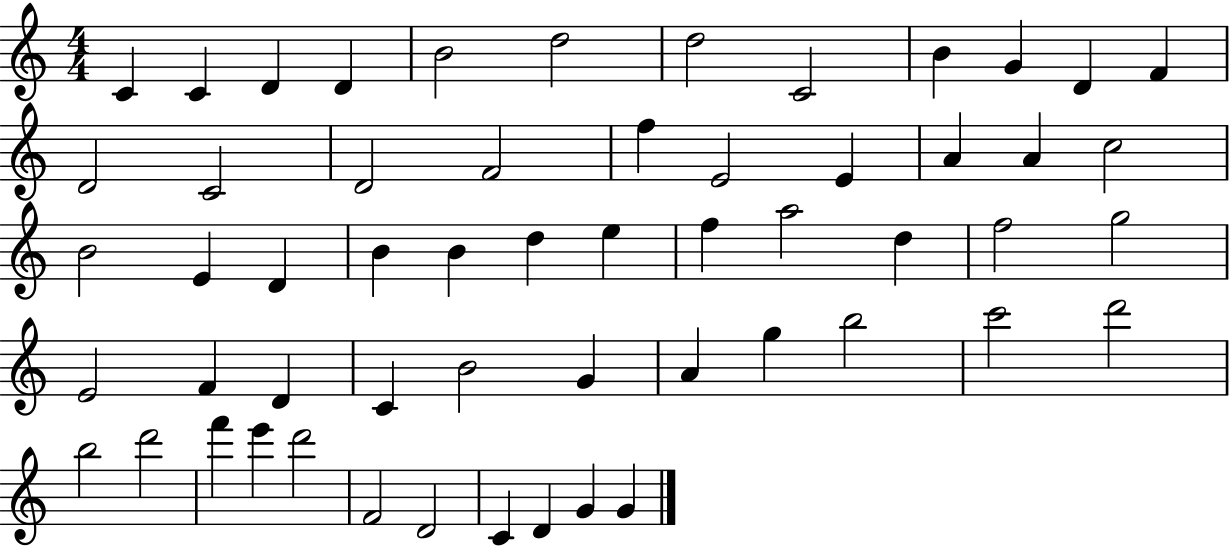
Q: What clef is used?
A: treble